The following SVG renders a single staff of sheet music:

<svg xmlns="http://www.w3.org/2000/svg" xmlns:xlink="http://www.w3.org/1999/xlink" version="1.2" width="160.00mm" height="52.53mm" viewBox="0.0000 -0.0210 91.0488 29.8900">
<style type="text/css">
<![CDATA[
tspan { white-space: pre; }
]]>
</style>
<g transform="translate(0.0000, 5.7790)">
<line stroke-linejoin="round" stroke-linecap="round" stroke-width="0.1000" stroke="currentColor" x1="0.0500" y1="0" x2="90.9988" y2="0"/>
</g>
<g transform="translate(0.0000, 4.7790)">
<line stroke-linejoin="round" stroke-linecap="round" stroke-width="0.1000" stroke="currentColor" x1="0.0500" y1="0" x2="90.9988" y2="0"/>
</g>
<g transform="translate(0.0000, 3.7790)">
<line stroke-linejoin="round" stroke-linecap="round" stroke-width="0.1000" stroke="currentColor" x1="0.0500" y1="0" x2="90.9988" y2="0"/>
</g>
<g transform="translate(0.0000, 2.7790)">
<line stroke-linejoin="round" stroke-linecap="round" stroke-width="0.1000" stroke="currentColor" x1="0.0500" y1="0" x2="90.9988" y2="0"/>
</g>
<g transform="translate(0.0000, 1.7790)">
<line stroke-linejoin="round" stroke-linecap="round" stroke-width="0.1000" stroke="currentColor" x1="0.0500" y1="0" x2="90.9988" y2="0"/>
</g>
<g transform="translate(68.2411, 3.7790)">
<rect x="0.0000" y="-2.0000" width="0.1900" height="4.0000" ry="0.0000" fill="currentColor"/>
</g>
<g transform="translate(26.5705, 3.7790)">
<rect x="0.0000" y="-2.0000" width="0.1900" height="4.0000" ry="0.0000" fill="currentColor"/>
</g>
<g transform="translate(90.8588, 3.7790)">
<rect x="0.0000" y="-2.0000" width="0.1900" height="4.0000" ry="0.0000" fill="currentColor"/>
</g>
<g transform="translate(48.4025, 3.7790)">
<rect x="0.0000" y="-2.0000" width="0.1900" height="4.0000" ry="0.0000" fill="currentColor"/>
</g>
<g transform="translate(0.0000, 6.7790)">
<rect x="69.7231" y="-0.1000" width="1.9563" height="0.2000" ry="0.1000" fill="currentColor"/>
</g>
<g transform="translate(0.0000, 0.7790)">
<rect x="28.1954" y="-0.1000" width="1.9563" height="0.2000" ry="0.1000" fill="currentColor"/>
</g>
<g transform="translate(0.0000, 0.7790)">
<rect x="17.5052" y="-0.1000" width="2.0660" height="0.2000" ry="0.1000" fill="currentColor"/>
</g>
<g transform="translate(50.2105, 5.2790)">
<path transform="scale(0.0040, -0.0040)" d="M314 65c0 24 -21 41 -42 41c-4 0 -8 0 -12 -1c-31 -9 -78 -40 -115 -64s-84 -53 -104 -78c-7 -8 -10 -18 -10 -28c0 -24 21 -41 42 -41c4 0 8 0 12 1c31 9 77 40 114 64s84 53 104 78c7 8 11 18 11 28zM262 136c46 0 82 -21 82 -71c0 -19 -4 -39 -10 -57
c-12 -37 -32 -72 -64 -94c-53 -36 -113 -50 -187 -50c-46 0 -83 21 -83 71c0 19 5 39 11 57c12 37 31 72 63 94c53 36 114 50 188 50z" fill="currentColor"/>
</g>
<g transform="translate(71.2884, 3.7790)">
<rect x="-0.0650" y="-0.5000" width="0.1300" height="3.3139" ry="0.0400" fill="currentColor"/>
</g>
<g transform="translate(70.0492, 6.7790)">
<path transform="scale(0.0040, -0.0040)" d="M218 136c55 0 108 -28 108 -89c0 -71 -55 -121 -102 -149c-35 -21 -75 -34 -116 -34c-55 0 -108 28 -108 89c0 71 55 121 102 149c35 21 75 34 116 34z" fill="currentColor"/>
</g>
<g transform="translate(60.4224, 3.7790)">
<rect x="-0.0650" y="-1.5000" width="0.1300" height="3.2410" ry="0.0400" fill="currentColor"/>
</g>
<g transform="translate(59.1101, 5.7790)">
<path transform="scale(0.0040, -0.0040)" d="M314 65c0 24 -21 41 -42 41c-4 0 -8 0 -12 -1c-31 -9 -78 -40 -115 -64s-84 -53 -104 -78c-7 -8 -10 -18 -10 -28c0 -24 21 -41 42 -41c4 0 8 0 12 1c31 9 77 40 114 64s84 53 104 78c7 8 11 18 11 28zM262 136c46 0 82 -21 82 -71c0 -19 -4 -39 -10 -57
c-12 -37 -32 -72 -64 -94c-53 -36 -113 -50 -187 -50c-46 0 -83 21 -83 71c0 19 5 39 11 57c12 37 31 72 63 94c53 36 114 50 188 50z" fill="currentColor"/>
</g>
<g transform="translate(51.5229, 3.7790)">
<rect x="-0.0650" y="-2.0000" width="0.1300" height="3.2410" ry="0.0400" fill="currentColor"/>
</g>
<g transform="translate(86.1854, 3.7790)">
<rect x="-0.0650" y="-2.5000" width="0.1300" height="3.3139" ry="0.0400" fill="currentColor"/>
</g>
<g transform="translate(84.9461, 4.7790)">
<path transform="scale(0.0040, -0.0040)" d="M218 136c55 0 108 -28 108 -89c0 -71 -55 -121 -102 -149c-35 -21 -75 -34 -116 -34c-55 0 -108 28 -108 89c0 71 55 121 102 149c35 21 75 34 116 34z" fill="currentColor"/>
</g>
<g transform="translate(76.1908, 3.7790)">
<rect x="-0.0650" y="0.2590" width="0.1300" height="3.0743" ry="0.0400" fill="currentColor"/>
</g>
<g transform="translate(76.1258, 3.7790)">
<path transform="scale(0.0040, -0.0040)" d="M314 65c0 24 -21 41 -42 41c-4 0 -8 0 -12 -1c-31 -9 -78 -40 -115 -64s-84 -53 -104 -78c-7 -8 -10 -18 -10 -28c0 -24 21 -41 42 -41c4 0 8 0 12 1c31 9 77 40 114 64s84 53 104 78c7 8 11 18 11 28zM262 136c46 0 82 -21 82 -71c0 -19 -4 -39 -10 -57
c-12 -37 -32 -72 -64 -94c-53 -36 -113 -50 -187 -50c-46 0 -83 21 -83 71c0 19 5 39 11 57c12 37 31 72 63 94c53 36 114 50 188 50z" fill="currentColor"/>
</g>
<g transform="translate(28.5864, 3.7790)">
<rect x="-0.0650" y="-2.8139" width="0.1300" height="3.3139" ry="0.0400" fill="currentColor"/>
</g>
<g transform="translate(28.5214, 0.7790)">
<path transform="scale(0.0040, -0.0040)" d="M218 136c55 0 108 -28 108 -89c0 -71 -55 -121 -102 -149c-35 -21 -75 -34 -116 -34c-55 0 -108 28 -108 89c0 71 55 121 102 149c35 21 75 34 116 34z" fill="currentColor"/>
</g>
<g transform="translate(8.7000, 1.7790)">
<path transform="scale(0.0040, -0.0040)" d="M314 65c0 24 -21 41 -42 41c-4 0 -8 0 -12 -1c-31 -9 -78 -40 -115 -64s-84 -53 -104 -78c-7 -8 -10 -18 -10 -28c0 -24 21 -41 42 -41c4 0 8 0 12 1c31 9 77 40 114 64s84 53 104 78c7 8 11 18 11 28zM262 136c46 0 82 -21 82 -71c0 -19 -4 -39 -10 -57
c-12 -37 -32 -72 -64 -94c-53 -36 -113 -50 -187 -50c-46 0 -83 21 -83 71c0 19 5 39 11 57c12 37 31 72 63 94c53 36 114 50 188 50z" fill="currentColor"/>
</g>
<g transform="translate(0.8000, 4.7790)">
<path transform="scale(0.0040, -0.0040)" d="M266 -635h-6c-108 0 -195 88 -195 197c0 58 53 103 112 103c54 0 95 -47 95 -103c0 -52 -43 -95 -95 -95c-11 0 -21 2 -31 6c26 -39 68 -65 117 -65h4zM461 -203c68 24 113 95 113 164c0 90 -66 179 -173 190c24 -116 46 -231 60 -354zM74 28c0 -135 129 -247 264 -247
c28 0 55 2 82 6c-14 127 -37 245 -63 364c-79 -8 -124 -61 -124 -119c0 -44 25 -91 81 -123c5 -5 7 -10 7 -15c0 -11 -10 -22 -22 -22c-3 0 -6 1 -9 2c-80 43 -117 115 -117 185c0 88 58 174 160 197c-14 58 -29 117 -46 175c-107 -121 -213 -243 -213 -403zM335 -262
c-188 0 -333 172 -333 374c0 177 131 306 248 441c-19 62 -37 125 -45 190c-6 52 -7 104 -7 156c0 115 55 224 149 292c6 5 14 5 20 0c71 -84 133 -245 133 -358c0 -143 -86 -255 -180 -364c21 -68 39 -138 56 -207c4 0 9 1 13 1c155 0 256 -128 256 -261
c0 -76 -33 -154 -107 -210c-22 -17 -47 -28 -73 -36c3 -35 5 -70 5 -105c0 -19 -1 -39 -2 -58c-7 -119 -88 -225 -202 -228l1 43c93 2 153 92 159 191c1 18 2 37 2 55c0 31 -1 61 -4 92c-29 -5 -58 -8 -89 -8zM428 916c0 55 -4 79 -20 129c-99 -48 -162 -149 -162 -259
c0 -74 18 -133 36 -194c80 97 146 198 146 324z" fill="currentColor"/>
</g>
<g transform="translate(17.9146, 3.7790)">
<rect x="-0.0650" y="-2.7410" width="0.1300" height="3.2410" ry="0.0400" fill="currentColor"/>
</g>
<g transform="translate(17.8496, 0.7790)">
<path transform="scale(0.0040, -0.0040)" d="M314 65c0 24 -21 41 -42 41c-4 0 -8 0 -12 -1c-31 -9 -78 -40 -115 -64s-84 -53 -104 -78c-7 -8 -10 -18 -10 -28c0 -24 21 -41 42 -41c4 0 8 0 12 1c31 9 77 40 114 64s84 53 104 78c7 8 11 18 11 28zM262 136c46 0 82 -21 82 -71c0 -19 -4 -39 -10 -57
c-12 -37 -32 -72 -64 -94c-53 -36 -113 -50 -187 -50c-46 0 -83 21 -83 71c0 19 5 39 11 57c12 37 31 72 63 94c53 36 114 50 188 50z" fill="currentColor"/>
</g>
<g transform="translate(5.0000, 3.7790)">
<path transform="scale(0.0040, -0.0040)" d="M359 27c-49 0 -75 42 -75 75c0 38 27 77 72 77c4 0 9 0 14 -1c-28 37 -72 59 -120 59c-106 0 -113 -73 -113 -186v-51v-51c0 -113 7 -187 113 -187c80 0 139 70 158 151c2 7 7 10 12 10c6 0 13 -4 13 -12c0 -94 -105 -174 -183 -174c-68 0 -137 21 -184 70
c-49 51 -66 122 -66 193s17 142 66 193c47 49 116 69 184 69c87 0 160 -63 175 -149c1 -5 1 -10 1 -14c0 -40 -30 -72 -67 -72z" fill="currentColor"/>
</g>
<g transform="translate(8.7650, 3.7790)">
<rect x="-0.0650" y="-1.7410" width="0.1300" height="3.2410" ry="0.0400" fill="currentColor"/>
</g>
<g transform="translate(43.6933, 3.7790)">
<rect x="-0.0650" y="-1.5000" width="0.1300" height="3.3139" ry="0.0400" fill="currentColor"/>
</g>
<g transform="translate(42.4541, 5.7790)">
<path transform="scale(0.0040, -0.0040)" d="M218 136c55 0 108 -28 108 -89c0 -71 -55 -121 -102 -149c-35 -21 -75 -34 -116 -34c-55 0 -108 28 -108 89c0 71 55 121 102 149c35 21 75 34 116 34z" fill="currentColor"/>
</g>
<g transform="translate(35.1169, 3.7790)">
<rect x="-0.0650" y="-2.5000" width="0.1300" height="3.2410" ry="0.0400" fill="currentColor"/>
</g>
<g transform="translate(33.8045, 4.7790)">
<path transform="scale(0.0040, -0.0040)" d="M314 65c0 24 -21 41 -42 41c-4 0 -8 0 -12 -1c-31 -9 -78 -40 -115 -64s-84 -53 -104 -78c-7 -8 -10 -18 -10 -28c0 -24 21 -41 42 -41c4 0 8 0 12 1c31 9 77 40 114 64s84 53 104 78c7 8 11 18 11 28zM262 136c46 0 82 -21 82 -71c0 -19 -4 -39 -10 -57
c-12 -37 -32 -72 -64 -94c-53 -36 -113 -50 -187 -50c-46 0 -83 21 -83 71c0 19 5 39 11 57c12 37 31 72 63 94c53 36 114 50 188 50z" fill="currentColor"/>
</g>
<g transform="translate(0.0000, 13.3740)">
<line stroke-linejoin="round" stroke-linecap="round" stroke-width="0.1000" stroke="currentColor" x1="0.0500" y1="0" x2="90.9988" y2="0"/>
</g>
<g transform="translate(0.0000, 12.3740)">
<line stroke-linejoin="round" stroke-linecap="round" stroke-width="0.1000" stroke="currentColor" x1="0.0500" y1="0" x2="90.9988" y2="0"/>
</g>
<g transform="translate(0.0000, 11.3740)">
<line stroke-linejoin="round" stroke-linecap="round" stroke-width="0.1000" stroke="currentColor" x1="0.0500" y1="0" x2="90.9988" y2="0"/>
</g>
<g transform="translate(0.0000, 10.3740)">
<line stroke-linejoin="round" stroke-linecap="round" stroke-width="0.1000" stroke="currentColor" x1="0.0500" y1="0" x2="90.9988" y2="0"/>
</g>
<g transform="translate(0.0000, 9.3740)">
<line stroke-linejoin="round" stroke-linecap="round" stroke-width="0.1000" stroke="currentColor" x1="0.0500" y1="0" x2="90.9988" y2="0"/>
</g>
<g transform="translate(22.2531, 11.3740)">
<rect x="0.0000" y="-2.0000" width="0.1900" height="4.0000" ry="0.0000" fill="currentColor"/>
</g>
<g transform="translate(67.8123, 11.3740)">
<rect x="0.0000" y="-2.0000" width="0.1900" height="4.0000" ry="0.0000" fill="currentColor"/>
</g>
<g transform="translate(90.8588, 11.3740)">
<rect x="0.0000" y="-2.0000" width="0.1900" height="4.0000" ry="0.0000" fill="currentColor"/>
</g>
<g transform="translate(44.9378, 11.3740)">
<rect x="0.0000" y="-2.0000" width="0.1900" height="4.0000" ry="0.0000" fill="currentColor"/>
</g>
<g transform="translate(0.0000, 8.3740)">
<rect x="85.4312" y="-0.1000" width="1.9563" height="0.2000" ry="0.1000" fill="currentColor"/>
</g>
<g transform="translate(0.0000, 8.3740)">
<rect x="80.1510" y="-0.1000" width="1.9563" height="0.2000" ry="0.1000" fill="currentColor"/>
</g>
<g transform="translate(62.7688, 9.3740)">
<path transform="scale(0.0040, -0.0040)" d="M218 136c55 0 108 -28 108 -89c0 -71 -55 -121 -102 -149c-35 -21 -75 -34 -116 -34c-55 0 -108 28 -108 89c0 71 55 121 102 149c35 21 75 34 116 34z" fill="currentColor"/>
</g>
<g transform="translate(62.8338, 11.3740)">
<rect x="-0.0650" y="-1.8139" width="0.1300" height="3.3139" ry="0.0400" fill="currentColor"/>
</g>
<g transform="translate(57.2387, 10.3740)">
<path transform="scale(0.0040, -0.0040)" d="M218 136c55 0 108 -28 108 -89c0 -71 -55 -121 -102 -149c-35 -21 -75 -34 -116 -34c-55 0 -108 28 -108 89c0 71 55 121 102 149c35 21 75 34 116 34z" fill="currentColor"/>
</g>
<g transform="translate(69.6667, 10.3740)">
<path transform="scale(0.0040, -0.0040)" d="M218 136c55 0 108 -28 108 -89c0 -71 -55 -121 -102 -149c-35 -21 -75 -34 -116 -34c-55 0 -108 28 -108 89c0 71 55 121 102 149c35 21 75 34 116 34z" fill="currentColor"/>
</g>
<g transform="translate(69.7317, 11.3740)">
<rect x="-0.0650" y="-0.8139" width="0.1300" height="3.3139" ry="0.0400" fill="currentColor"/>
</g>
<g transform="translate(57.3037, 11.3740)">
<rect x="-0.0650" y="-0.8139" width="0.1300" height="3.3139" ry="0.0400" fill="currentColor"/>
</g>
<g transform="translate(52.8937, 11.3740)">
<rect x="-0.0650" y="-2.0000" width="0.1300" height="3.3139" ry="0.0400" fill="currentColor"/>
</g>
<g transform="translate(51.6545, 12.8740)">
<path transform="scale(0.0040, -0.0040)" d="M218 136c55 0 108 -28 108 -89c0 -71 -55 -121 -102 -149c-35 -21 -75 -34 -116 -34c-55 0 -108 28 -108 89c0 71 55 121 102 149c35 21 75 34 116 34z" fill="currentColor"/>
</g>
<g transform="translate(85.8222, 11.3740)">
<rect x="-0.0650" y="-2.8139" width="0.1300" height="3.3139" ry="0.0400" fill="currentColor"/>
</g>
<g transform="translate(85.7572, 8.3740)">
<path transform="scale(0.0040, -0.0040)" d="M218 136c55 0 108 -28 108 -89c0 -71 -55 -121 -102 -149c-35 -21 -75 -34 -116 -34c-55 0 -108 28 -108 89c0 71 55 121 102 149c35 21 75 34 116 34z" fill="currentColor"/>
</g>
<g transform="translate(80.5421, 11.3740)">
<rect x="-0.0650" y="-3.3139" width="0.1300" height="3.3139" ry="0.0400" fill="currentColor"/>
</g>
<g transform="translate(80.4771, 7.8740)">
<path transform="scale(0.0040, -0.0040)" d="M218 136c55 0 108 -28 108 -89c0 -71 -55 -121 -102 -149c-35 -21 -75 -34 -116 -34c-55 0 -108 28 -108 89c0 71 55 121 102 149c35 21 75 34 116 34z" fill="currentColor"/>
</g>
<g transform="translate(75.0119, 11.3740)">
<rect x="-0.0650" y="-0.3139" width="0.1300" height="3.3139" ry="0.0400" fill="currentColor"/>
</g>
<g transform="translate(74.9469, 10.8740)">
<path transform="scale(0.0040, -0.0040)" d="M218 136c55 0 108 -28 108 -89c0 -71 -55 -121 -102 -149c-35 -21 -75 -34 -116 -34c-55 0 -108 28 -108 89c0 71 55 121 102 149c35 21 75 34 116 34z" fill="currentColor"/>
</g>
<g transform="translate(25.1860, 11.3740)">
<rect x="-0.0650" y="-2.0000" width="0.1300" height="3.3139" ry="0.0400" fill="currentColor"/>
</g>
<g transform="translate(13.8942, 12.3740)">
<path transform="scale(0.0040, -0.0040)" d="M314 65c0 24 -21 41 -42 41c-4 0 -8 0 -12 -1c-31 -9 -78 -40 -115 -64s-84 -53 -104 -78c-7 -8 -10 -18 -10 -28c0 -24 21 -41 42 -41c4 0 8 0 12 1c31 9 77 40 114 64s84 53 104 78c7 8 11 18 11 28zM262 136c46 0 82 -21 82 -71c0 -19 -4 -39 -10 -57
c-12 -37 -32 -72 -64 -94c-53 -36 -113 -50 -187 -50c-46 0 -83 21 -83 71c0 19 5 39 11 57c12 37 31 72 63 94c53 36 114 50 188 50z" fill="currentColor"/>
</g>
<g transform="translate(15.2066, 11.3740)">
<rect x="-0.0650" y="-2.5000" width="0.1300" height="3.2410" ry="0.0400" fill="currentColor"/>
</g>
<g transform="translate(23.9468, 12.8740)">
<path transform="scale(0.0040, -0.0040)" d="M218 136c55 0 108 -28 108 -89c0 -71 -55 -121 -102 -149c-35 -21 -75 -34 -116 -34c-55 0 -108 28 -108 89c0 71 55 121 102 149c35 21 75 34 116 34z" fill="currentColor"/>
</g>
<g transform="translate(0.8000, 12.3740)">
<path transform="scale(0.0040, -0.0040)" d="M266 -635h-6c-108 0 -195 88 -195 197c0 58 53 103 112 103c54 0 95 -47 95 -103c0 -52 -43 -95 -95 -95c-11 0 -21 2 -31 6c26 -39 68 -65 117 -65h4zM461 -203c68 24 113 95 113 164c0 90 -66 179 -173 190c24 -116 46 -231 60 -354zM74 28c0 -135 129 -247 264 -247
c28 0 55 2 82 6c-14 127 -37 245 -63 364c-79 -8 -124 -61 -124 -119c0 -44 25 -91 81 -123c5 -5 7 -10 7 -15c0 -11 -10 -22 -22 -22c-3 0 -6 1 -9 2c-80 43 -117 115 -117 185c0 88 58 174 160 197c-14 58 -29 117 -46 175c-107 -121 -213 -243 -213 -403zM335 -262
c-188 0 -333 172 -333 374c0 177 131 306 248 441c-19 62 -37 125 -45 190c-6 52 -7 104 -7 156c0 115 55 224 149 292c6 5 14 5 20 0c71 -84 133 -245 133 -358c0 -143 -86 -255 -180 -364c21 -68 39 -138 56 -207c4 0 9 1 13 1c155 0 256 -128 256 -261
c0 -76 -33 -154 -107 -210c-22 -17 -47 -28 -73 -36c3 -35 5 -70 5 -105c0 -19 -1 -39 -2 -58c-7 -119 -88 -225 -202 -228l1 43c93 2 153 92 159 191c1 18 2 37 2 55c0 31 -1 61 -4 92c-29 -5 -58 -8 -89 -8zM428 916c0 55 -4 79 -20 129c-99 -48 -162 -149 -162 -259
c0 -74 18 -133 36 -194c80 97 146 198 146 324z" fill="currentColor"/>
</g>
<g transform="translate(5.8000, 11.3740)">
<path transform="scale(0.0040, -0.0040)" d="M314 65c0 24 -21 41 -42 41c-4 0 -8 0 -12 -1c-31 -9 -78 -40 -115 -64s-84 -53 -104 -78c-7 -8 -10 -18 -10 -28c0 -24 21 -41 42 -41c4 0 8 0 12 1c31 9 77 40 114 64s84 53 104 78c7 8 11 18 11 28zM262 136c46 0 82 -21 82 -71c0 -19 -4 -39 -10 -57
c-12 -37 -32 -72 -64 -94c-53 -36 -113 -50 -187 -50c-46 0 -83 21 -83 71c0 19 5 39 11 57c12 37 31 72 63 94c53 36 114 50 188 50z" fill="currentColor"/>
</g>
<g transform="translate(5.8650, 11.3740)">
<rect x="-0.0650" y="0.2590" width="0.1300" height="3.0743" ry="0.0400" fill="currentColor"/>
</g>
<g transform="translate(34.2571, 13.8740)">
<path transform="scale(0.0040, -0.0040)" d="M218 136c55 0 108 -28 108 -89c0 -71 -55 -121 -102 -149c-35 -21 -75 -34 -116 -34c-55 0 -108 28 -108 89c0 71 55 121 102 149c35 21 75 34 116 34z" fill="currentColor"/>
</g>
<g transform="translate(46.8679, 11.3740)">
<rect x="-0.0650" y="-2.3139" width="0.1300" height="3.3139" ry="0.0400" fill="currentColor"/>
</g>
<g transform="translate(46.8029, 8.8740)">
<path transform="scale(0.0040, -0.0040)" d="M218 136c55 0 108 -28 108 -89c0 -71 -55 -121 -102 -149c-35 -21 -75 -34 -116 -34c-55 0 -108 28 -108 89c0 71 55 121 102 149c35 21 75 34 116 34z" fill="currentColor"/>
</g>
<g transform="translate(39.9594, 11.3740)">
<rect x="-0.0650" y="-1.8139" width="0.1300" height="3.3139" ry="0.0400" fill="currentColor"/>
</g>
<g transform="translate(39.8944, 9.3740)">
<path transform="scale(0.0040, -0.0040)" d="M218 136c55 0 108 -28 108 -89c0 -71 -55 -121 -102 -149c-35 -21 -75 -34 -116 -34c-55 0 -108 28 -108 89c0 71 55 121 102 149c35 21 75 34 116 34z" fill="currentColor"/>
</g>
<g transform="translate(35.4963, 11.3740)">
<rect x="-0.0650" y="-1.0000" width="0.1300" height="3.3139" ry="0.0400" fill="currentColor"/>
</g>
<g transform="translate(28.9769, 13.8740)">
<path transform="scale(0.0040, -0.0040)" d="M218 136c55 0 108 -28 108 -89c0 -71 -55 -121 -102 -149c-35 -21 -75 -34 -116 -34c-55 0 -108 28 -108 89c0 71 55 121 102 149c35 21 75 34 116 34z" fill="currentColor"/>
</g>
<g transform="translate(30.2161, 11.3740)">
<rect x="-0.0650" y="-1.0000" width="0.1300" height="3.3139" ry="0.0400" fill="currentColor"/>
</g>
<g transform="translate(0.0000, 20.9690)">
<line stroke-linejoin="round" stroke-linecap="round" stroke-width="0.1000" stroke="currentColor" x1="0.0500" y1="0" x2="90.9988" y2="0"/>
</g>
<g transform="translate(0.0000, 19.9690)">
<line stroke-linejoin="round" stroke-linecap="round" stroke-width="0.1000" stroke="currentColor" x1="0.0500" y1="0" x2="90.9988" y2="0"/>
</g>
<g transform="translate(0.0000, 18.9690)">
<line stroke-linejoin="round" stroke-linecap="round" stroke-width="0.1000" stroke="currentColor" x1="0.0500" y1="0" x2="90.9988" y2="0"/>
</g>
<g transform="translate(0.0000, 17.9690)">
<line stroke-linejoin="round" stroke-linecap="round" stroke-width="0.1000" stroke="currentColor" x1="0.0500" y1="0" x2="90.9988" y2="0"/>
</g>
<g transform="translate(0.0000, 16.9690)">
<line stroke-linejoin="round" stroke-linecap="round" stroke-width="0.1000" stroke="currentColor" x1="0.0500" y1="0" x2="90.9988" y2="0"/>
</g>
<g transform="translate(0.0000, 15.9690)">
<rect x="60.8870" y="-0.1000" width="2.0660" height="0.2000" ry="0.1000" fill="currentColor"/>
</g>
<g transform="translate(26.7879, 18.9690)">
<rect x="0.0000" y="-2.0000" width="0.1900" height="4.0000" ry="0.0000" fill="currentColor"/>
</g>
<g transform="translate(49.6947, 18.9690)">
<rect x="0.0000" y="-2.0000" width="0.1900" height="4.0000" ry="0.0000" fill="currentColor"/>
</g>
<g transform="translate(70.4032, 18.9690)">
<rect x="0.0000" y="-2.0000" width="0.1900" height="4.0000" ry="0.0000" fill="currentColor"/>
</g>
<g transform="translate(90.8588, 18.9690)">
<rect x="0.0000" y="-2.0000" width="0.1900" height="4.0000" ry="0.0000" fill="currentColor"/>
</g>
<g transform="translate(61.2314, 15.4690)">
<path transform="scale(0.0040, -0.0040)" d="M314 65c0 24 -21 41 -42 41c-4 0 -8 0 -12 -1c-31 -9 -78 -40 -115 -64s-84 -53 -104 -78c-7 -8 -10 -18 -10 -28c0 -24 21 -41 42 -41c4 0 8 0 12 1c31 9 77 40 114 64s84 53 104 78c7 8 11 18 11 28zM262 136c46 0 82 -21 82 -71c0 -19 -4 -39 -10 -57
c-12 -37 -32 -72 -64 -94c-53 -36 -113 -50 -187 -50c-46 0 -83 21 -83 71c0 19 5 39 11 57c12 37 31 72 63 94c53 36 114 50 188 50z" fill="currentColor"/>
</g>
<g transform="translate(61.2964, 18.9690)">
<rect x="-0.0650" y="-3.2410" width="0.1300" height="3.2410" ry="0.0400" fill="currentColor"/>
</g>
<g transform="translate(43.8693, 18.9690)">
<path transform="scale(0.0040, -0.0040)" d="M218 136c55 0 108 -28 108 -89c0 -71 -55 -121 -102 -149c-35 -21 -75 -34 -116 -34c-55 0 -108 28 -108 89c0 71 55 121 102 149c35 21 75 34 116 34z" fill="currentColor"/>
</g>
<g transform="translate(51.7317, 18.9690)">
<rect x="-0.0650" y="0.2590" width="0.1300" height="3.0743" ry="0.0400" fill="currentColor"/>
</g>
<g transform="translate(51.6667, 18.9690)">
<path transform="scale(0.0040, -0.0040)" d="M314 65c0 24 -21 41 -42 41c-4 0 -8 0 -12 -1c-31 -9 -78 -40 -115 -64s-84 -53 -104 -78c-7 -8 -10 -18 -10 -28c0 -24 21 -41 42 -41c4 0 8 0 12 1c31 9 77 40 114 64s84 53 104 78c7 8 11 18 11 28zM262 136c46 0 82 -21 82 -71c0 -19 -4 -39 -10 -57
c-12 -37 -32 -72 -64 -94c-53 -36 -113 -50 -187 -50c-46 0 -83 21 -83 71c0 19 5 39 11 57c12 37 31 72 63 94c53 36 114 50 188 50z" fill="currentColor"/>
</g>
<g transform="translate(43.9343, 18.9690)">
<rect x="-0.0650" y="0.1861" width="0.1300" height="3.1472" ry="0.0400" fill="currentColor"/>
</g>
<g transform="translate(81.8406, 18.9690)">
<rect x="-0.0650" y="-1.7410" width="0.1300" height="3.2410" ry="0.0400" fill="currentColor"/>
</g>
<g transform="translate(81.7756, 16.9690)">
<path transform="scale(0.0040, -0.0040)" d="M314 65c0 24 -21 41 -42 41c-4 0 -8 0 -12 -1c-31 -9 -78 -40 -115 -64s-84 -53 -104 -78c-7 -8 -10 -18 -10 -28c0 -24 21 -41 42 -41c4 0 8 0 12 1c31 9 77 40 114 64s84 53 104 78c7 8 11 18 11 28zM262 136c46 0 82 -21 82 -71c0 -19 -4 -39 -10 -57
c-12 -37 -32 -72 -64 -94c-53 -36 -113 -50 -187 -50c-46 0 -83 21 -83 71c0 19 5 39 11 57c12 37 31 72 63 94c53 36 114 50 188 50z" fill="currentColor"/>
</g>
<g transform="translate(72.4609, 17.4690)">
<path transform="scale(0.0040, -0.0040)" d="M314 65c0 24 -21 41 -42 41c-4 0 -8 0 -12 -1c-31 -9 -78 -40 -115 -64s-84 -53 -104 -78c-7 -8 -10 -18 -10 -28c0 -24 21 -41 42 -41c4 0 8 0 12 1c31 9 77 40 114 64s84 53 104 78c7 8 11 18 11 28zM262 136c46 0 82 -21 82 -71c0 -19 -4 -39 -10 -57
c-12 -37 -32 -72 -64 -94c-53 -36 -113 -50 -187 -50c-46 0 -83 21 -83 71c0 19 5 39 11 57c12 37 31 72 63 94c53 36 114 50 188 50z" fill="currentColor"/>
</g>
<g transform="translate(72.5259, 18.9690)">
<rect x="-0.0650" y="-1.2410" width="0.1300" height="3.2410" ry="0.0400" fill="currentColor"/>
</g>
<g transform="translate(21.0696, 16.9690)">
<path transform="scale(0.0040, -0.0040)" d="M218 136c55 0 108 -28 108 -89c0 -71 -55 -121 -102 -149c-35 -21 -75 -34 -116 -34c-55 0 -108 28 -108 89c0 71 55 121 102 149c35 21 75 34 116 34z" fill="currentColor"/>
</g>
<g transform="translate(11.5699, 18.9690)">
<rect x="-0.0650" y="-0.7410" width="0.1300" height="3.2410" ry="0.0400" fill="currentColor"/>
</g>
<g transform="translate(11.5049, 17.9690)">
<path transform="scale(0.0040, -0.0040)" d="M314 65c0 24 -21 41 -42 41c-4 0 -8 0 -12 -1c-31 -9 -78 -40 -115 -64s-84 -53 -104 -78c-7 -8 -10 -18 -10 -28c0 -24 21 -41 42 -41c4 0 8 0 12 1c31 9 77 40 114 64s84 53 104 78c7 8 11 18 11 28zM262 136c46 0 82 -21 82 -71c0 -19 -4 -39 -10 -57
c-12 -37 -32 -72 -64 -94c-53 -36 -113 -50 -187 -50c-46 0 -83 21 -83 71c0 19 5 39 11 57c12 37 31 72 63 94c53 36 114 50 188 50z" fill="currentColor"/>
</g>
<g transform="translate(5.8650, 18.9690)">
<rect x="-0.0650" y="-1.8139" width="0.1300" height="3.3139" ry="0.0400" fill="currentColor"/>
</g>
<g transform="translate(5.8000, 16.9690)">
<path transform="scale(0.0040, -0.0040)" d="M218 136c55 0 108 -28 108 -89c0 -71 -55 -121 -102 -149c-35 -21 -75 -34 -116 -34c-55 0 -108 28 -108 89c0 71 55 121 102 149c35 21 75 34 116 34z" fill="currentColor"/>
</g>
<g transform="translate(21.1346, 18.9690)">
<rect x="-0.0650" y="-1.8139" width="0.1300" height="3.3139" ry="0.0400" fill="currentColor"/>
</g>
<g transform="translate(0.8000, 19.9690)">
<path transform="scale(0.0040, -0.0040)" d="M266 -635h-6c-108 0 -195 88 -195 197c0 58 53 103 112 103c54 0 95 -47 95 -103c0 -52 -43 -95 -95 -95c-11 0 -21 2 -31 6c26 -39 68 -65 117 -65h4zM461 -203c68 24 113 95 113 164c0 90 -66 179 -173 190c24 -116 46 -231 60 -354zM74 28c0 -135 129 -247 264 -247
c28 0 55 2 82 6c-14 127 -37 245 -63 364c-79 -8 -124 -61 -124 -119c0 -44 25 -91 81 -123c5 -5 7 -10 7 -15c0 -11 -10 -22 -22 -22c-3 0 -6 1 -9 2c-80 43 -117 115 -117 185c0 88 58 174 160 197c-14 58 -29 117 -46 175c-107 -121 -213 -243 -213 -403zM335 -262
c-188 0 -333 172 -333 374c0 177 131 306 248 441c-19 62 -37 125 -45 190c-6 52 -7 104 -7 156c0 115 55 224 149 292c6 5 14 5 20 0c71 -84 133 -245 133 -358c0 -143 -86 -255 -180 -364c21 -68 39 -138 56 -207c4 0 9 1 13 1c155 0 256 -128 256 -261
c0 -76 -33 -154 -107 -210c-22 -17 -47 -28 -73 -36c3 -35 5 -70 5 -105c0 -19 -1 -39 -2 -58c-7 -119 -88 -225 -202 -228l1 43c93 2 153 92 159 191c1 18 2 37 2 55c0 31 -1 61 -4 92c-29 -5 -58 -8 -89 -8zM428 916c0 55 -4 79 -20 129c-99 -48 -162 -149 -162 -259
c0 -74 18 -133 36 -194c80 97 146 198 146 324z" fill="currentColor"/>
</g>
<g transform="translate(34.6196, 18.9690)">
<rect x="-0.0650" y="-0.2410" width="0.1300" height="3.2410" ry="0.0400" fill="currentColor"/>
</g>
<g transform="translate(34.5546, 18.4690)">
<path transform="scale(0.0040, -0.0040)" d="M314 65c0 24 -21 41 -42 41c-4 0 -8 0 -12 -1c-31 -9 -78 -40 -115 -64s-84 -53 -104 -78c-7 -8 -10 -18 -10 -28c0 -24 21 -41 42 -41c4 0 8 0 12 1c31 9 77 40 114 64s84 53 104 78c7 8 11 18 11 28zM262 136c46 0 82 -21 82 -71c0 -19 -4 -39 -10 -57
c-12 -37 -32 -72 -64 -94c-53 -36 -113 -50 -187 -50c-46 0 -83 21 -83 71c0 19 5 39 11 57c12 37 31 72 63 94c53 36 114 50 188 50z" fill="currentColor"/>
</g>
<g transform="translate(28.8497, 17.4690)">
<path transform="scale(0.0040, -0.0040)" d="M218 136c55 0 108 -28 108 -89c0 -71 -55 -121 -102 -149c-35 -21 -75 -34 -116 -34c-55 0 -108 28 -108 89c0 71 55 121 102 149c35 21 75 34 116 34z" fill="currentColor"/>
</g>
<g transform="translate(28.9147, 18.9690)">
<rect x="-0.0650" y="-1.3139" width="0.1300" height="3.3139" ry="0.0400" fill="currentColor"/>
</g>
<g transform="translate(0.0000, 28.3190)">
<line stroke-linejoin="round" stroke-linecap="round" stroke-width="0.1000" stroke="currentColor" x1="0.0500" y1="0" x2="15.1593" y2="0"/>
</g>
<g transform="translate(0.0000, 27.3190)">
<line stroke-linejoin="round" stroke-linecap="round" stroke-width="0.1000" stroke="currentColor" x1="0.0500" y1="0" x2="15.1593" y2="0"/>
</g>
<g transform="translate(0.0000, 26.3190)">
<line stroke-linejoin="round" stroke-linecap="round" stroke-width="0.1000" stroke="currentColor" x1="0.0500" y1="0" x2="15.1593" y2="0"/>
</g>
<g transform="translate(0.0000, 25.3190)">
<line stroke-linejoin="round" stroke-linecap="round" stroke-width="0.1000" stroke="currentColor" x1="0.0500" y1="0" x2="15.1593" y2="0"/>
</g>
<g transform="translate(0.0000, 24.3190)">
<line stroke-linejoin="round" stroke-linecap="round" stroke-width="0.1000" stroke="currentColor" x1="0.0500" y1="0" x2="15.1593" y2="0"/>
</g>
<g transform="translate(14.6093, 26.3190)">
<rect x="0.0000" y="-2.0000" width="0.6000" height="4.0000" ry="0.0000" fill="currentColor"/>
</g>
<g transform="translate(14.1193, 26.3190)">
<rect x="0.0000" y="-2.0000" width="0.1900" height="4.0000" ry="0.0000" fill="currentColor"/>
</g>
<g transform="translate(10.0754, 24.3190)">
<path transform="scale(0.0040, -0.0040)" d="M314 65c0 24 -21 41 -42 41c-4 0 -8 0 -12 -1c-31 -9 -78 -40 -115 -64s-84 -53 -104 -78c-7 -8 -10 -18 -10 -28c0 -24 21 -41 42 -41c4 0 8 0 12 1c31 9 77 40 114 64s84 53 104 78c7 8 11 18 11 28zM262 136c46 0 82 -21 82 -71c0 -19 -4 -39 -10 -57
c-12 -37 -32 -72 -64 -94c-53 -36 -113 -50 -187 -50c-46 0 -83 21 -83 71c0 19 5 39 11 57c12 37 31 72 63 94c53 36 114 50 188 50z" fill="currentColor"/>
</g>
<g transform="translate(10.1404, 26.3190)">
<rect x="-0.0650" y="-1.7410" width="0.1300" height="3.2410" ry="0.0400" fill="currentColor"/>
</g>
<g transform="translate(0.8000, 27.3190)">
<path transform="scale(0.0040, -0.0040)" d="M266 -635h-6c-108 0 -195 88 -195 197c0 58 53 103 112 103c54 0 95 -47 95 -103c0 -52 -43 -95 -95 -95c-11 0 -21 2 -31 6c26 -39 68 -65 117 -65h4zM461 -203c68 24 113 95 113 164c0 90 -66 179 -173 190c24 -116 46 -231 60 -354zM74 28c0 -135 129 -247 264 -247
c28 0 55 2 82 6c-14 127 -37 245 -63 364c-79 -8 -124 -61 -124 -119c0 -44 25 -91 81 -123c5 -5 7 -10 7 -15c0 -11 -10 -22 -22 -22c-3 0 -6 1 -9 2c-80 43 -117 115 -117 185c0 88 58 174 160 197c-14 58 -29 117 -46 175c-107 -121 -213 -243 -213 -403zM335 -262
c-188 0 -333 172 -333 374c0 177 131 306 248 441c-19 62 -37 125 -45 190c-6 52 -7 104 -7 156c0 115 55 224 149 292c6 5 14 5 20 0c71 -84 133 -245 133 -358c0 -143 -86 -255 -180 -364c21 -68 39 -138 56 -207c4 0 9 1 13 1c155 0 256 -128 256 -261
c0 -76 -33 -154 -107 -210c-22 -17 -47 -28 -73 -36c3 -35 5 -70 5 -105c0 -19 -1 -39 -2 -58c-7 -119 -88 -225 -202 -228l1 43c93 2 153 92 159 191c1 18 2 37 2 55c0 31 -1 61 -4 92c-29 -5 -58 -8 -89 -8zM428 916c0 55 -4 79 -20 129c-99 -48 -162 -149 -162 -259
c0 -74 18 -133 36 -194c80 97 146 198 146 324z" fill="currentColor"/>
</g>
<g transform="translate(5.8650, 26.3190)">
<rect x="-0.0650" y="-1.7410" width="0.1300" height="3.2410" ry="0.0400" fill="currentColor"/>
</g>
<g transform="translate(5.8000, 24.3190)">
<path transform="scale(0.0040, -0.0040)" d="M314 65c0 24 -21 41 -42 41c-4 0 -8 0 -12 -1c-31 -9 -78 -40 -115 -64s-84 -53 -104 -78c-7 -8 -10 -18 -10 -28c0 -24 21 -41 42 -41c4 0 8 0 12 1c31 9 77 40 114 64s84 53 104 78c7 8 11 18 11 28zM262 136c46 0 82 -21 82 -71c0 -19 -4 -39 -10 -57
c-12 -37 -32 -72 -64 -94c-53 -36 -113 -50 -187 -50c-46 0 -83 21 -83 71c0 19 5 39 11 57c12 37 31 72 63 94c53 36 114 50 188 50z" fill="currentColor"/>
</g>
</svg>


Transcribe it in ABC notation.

X:1
T:
M:C
L:1/8
K:C
f4 a4 | a2 G4 E2 | F4 E4 | C2 B4 G2 |
B4 G4 | F2 D2 D2 f2 | g2 F2 d2 f2 | d2 c2 b2 a2 |
f2 d4 f2 | e2 c4 B2 | B4 b4 | e4 f4 |
f4 f4 |]